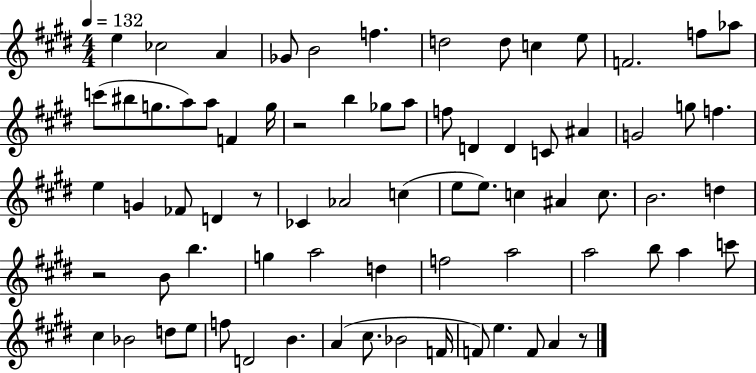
{
  \clef treble
  \numericTimeSignature
  \time 4/4
  \key e \major
  \tempo 4 = 132
  e''4 ces''2 a'4 | ges'8 b'2 f''4. | d''2 d''8 c''4 e''8 | f'2. f''8 aes''8 | \break c'''8( bis''8 g''8. a''8) a''8 f'4 g''16 | r2 b''4 ges''8 a''8 | f''8 d'4 d'4 c'8 ais'4 | g'2 g''8 f''4. | \break e''4 g'4 fes'8 d'4 r8 | ces'4 aes'2 c''4( | e''8 e''8.) c''4 ais'4 c''8. | b'2. d''4 | \break r2 b'8 b''4. | g''4 a''2 d''4 | f''2 a''2 | a''2 b''8 a''4 c'''8 | \break cis''4 bes'2 d''8 e''8 | f''8 d'2 b'4. | a'4( cis''8. bes'2 f'16 | f'8) e''4. f'8 a'4 r8 | \break \bar "|."
}